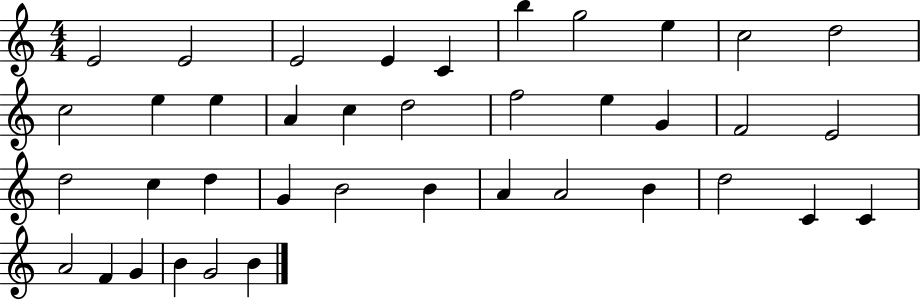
{
  \clef treble
  \numericTimeSignature
  \time 4/4
  \key c \major
  e'2 e'2 | e'2 e'4 c'4 | b''4 g''2 e''4 | c''2 d''2 | \break c''2 e''4 e''4 | a'4 c''4 d''2 | f''2 e''4 g'4 | f'2 e'2 | \break d''2 c''4 d''4 | g'4 b'2 b'4 | a'4 a'2 b'4 | d''2 c'4 c'4 | \break a'2 f'4 g'4 | b'4 g'2 b'4 | \bar "|."
}